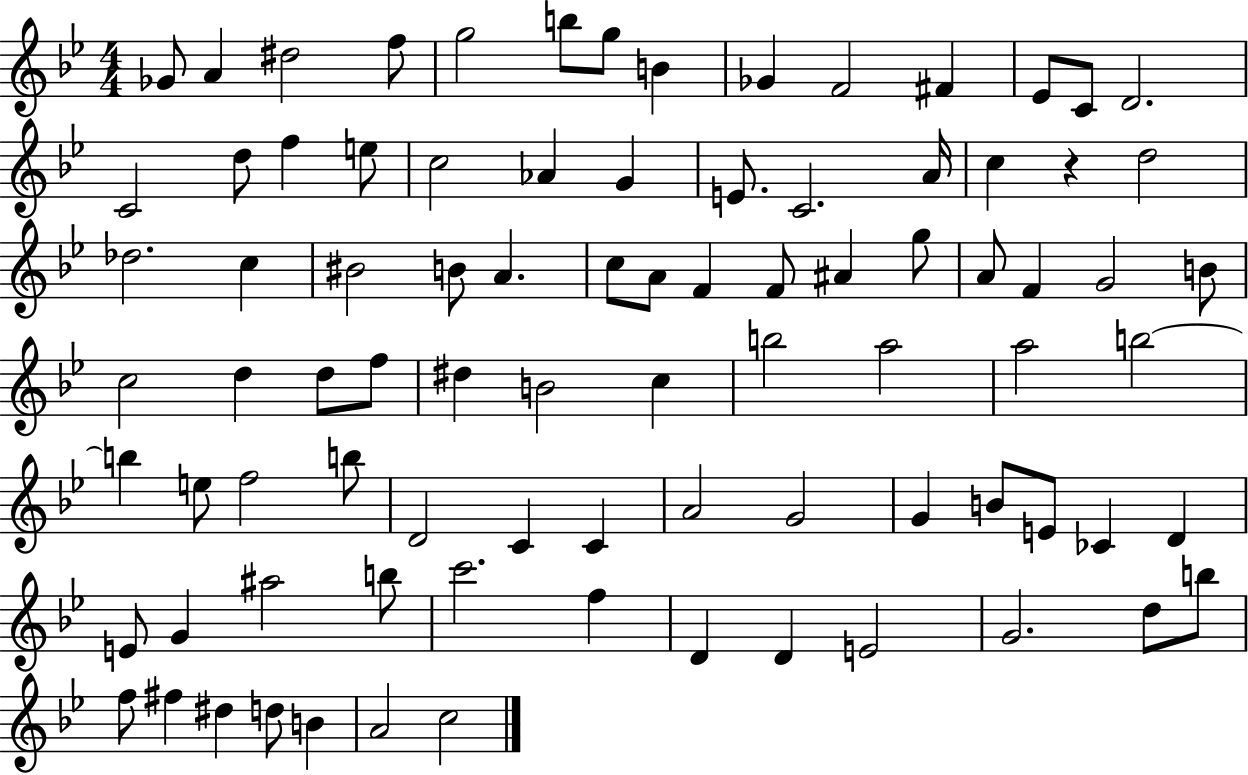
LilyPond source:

{
  \clef treble
  \numericTimeSignature
  \time 4/4
  \key bes \major
  ges'8 a'4 dis''2 f''8 | g''2 b''8 g''8 b'4 | ges'4 f'2 fis'4 | ees'8 c'8 d'2. | \break c'2 d''8 f''4 e''8 | c''2 aes'4 g'4 | e'8. c'2. a'16 | c''4 r4 d''2 | \break des''2. c''4 | bis'2 b'8 a'4. | c''8 a'8 f'4 f'8 ais'4 g''8 | a'8 f'4 g'2 b'8 | \break c''2 d''4 d''8 f''8 | dis''4 b'2 c''4 | b''2 a''2 | a''2 b''2~ | \break b''4 e''8 f''2 b''8 | d'2 c'4 c'4 | a'2 g'2 | g'4 b'8 e'8 ces'4 d'4 | \break e'8 g'4 ais''2 b''8 | c'''2. f''4 | d'4 d'4 e'2 | g'2. d''8 b''8 | \break f''8 fis''4 dis''4 d''8 b'4 | a'2 c''2 | \bar "|."
}